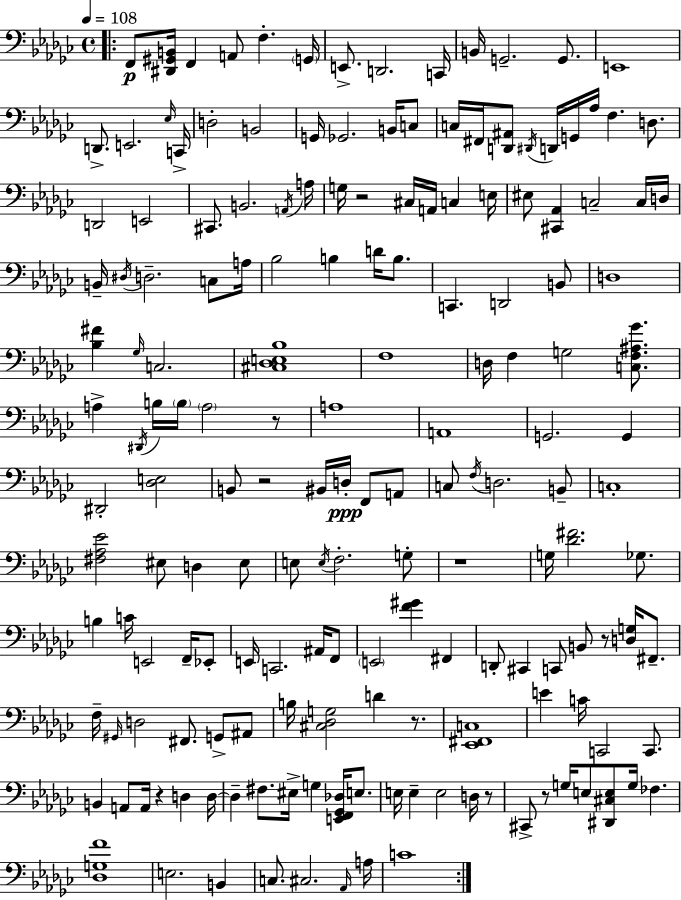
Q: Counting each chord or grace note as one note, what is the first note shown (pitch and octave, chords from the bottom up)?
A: F2